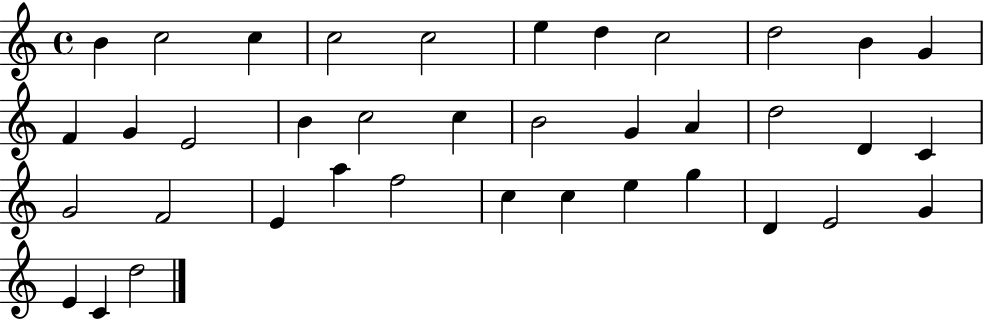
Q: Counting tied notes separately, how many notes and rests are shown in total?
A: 38